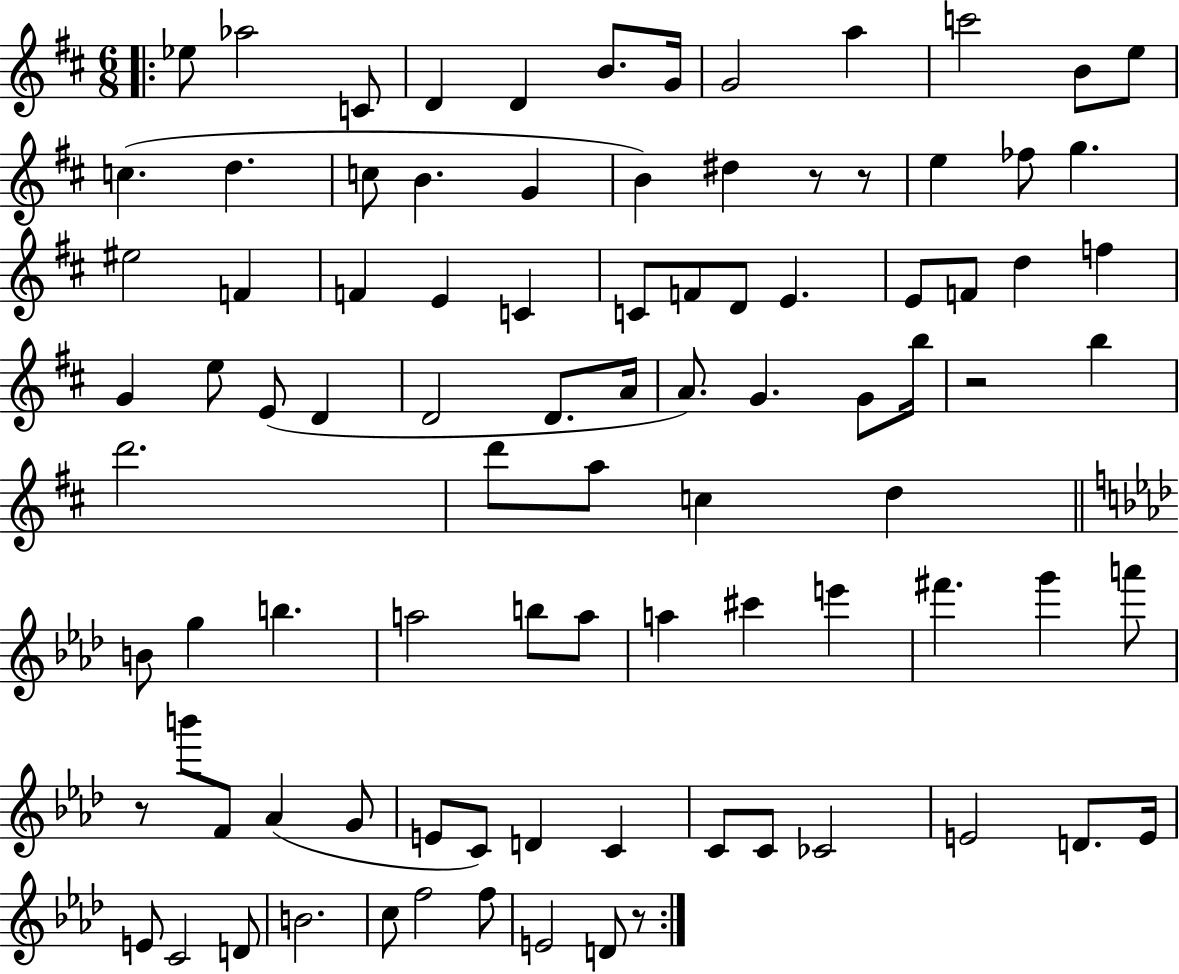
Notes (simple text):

Eb5/e Ab5/h C4/e D4/q D4/q B4/e. G4/s G4/h A5/q C6/h B4/e E5/e C5/q. D5/q. C5/e B4/q. G4/q B4/q D#5/q R/e R/e E5/q Fb5/e G5/q. E#5/h F4/q F4/q E4/q C4/q C4/e F4/e D4/e E4/q. E4/e F4/e D5/q F5/q G4/q E5/e E4/e D4/q D4/h D4/e. A4/s A4/e. G4/q. G4/e B5/s R/h B5/q D6/h. D6/e A5/e C5/q D5/q B4/e G5/q B5/q. A5/h B5/e A5/e A5/q C#6/q E6/q F#6/q. G6/q A6/e R/e B6/e F4/e Ab4/q G4/e E4/e C4/e D4/q C4/q C4/e C4/e Cb4/h E4/h D4/e. E4/s E4/e C4/h D4/e B4/h. C5/e F5/h F5/e E4/h D4/e R/e